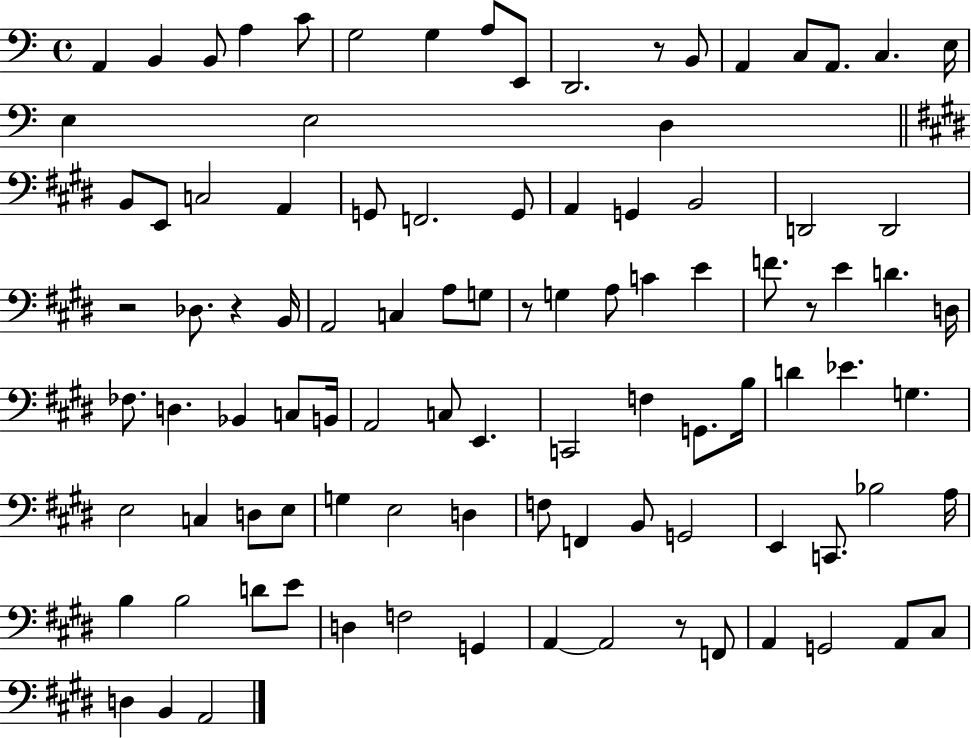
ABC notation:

X:1
T:
M:C
L:1/8
K:C clef=bass
A,,2 B,,2 B,, A,2 C | G,4 G,2 A, E,, | D,,6 z B,, | A,,2 C, A,,3/2 C,3 E,/2 |
E,2 E,4 D,2 ||
K:E clef=bass
B,, E,, =C,4 A,,2 | =G,, =F,,6 =G,, | A,,2 =G,,2 B,,4 | =D,,4 =D,,4 |
z4 _D,3/2 z2 B,,/2 | A,,4 =C,2 A, =G, | z =G,2 A, =C2 E2 | =F3/2 z E2 =D3 =D,/2 |
_F,3/2 =D,3 _B,,2 =C, =B,,/2 | A,,4 =C, E,,3 | =C,,4 =F,2 =G,,3/2 B,/2 | =D2 _E3 =G,3 |
E,4 =C,2 =D, E, | =G,2 E,4 =D,2 | =F, =F,,2 B,, =G,,4 | E,,2 =C,,3/2 _B,4 A,/2 |
B,2 B,4 =D E | =D,2 =F,4 =G,,2 | A,,2- A,,4 z =F,, | A,,2 =G,,4 A,, C, |
=D,2 B,,2 A,,4 |]